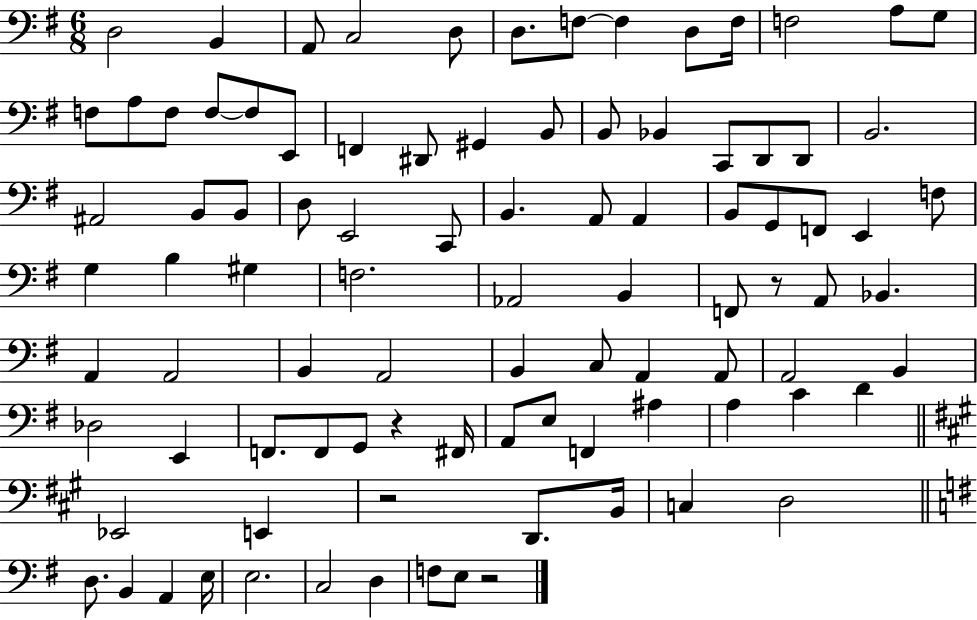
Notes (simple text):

D3/h B2/q A2/e C3/h D3/e D3/e. F3/e F3/q D3/e F3/s F3/h A3/e G3/e F3/e A3/e F3/e F3/e F3/e E2/e F2/q D#2/e G#2/q B2/e B2/e Bb2/q C2/e D2/e D2/e B2/h. A#2/h B2/e B2/e D3/e E2/h C2/e B2/q. A2/e A2/q B2/e G2/e F2/e E2/q F3/e G3/q B3/q G#3/q F3/h. Ab2/h B2/q F2/e R/e A2/e Bb2/q. A2/q A2/h B2/q A2/h B2/q C3/e A2/q A2/e A2/h B2/q Db3/h E2/q F2/e. F2/e G2/e R/q F#2/s A2/e E3/e F2/q A#3/q A3/q C4/q D4/q Eb2/h E2/q R/h D2/e. B2/s C3/q D3/h D3/e. B2/q A2/q E3/s E3/h. C3/h D3/q F3/e E3/e R/h